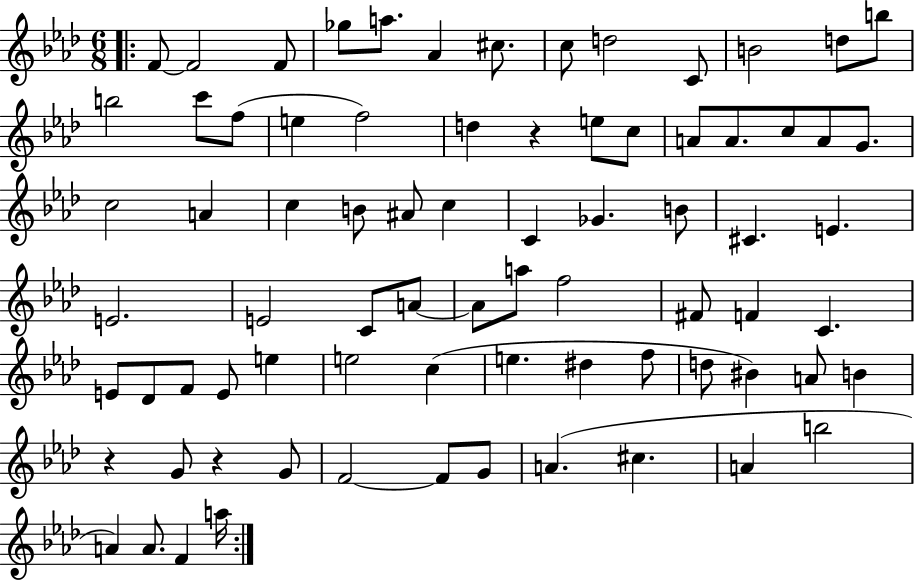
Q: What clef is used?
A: treble